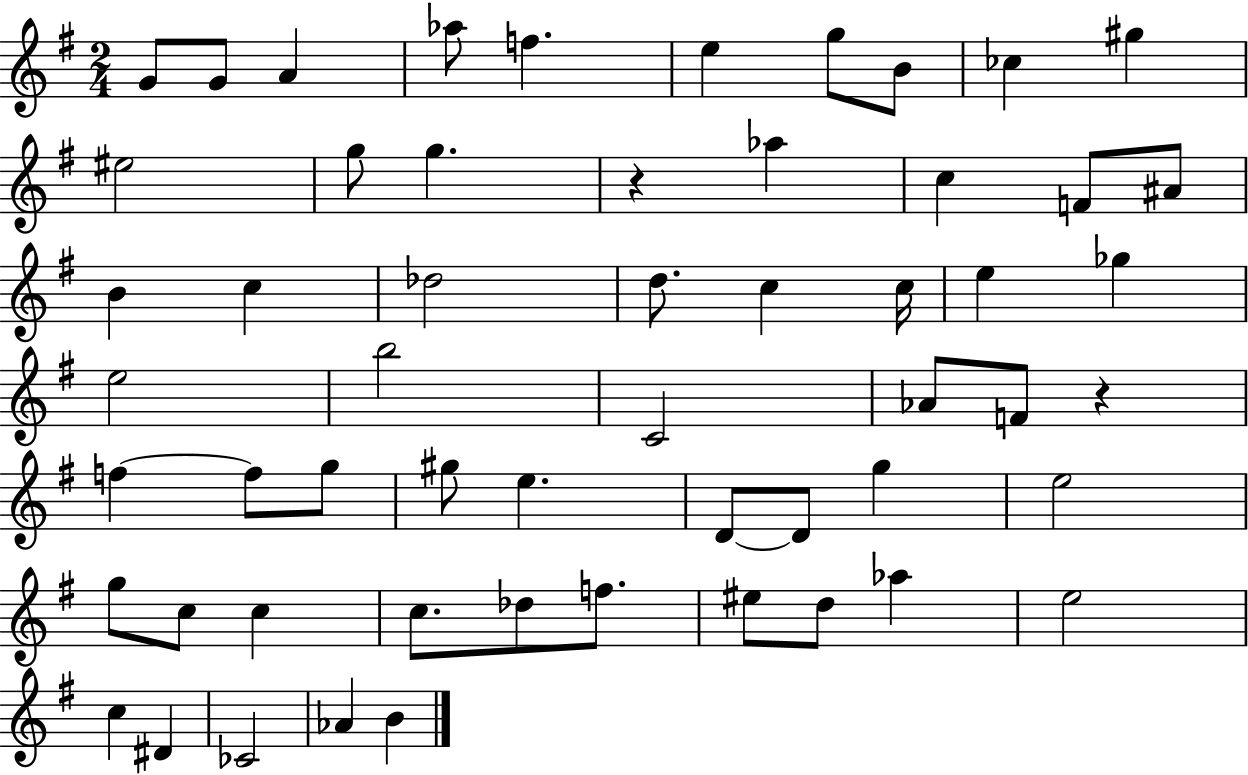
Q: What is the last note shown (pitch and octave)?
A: B4